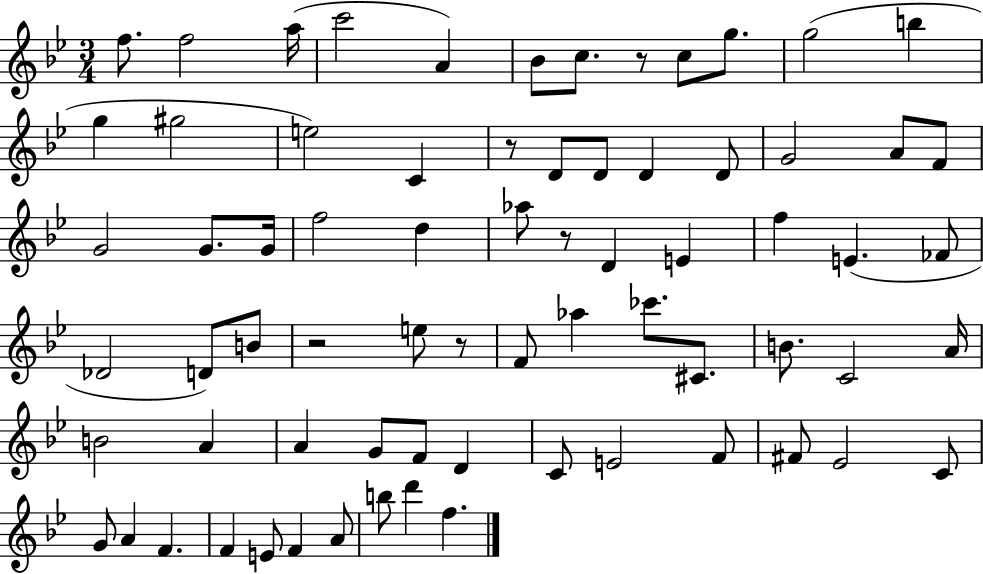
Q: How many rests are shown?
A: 5